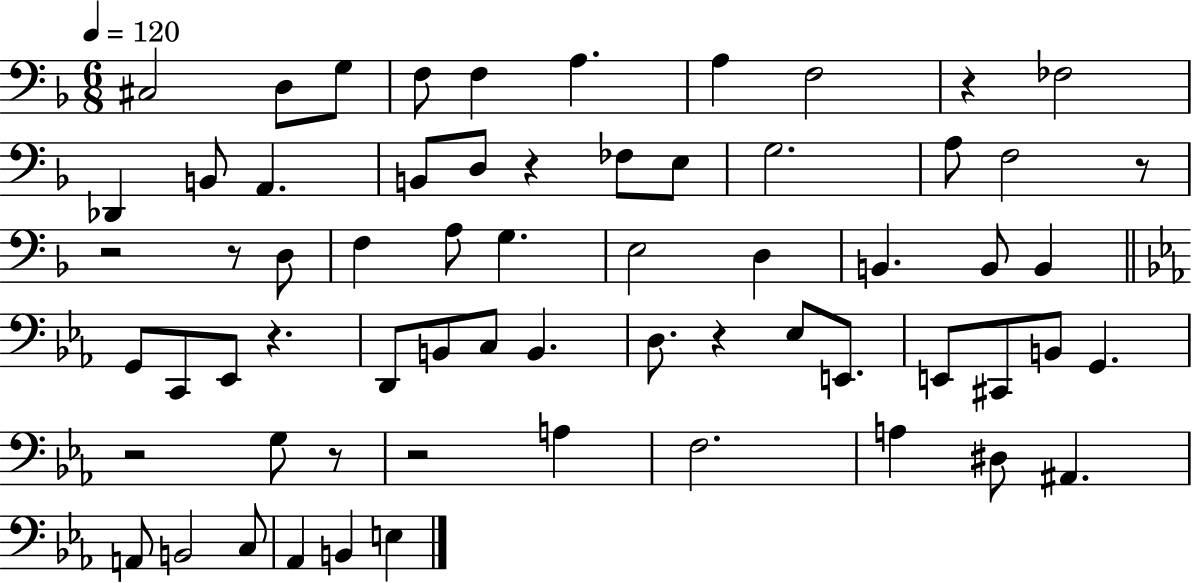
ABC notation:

X:1
T:
M:6/8
L:1/8
Q:1/4=120
K:F clef=bass
^C,4 D, G, | F, F,2 A,3 | A,2 F,4 | z2 _F,4 |
_D,,2 =B,, A,,3 | =B,, D, z2 _F, E, | G,6 | A, F,4 z |
z4 z D, | F,2 A, G,3 | E,4 D,2 | =B,,3 =B,, =B,,2 ||
K:Eb clef=bass
G,, C,, E,, z3 | D,, =B,, C, =B,,3 | D,3/2 z2 E, =E,,3/2 | =E,, ^C,, =B,, G,,3 |
z4 G, z | z4 =A,2 | F,6 | =A,2 ^D, ^A,,3 |
=A,, =B,,4 C, | A,,2 =B,,2 =E,2 |]